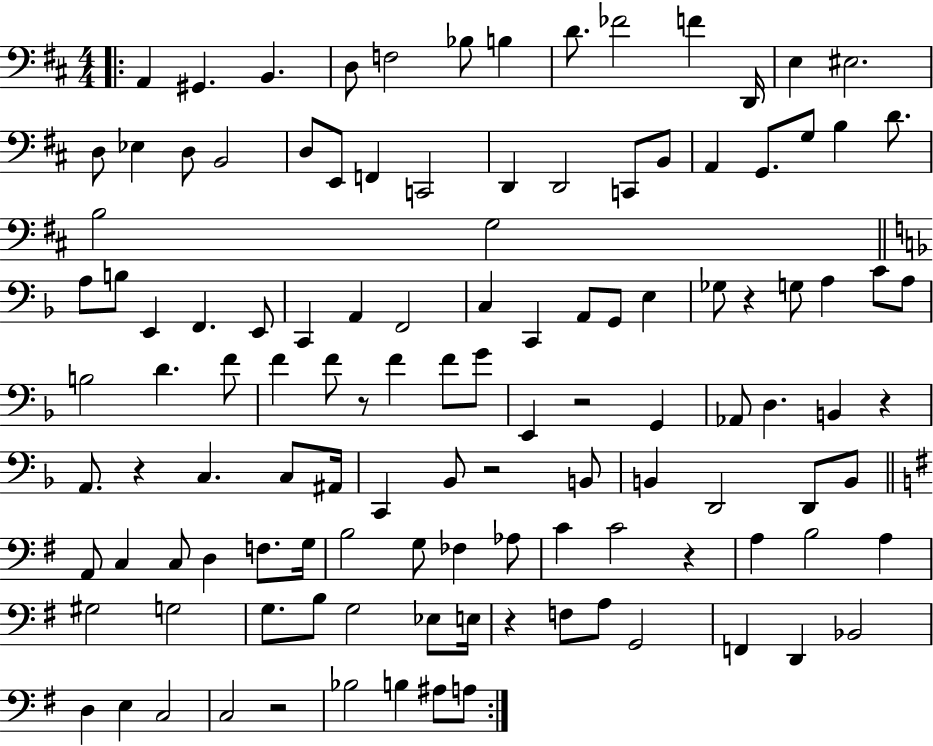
{
  \clef bass
  \numericTimeSignature
  \time 4/4
  \key d \major
  \repeat volta 2 { \bar ".|:" a,4 gis,4. b,4. | d8 f2 bes8 b4 | d'8. fes'2 f'4 d,16 | e4 eis2. | \break d8 ees4 d8 b,2 | d8 e,8 f,4 c,2 | d,4 d,2 c,8 b,8 | a,4 g,8. g8 b4 d'8. | \break b2 g2 | \bar "||" \break \key f \major a8 b8 e,4 f,4. e,8 | c,4 a,4 f,2 | c4 c,4 a,8 g,8 e4 | ges8 r4 g8 a4 c'8 a8 | \break b2 d'4. f'8 | f'4 f'8 r8 f'4 f'8 g'8 | e,4 r2 g,4 | aes,8 d4. b,4 r4 | \break a,8. r4 c4. c8 ais,16 | c,4 bes,8 r2 b,8 | b,4 d,2 d,8 b,8 | \bar "||" \break \key e \minor a,8 c4 c8 d4 f8. g16 | b2 g8 fes4 aes8 | c'4 c'2 r4 | a4 b2 a4 | \break gis2 g2 | g8. b8 g2 ees8 e16 | r4 f8 a8 g,2 | f,4 d,4 bes,2 | \break d4 e4 c2 | c2 r2 | bes2 b4 ais8 a8 | }
}